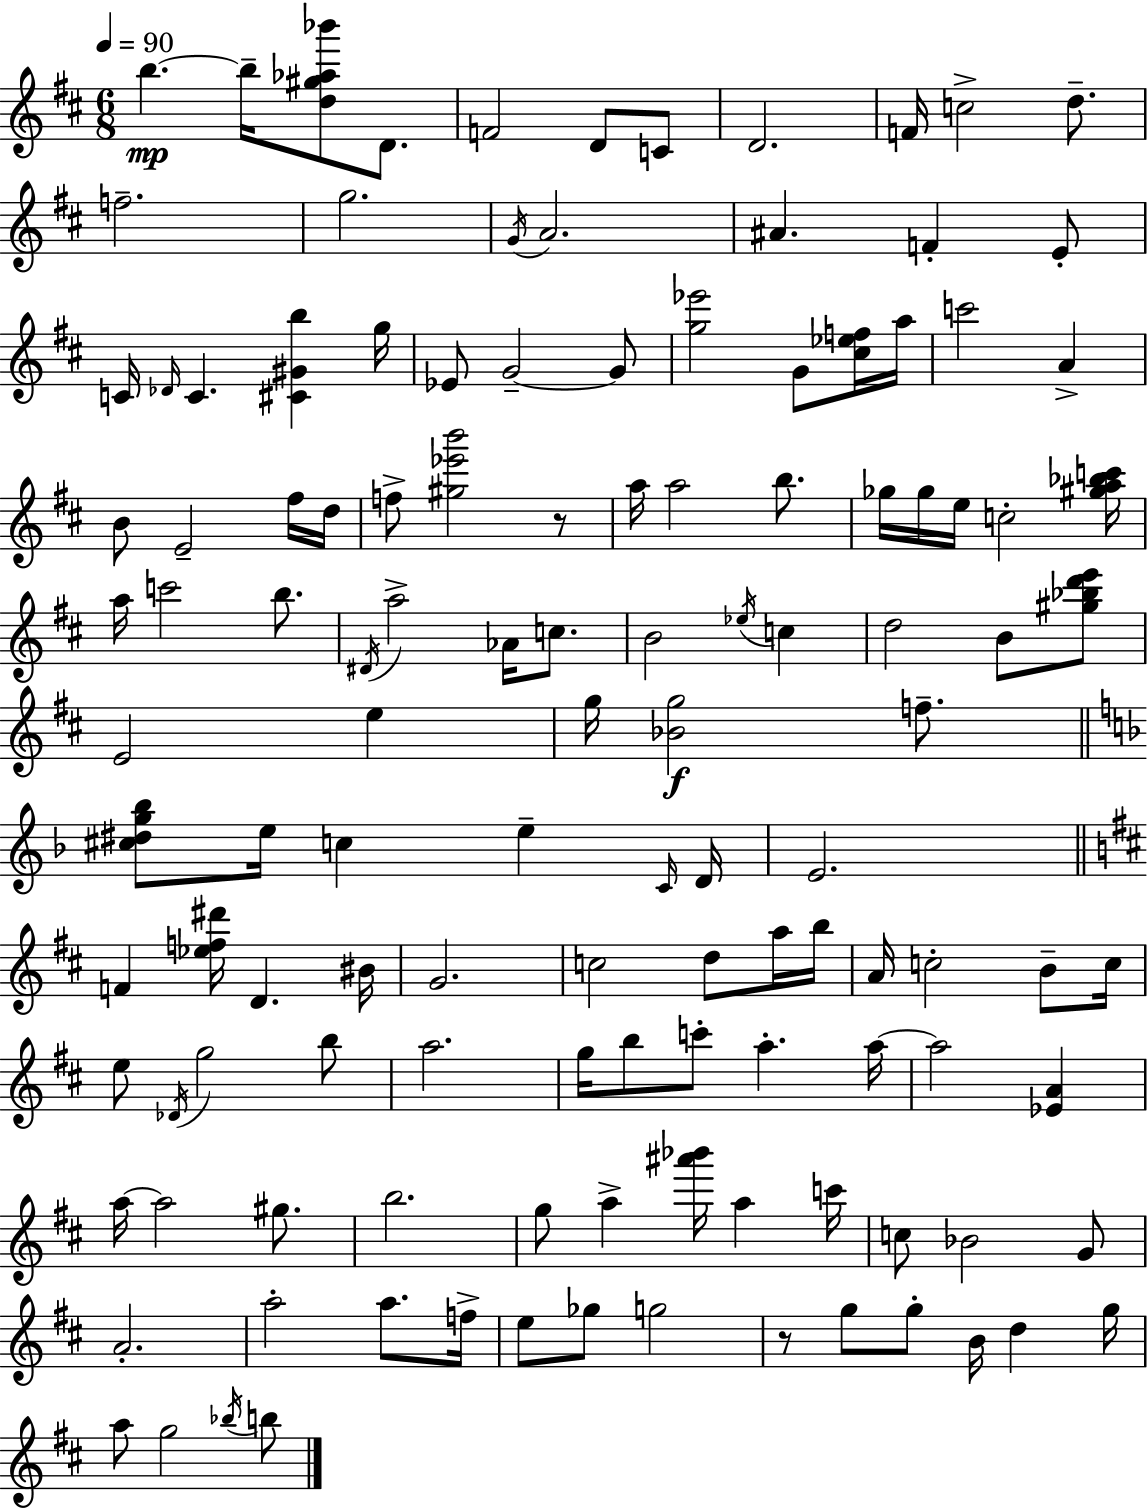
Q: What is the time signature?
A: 6/8